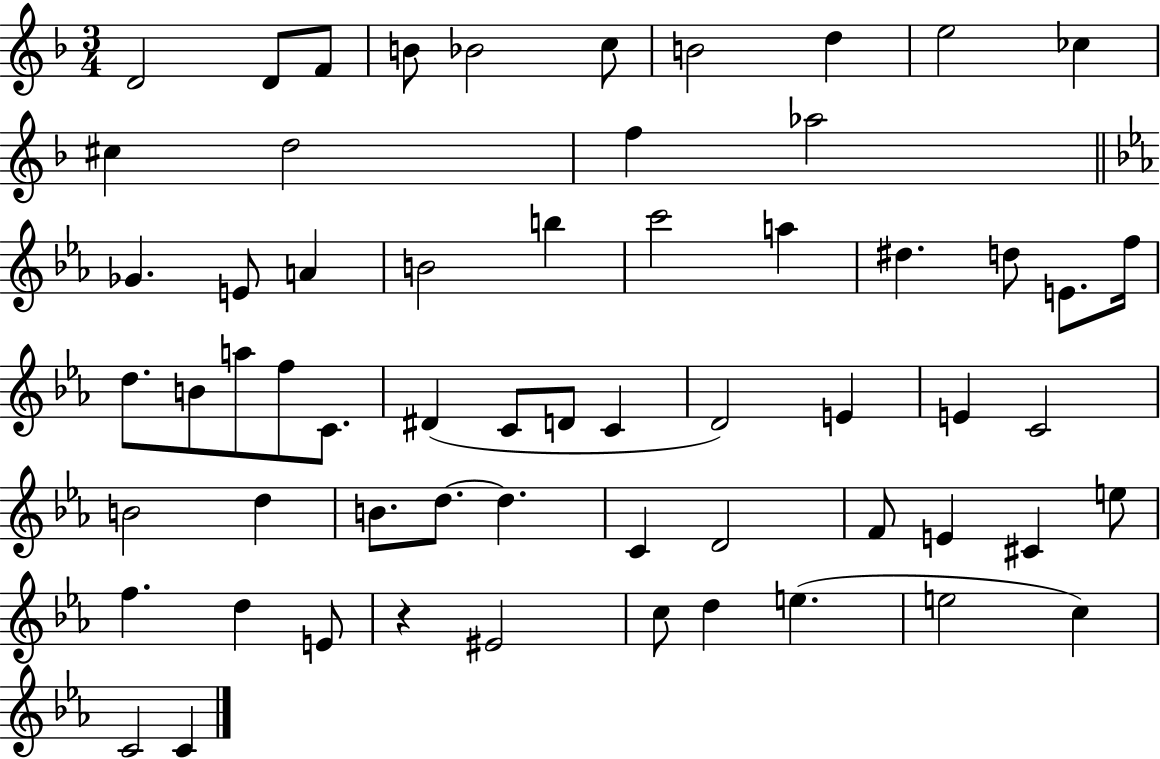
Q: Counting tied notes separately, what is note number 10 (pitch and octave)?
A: Cb5